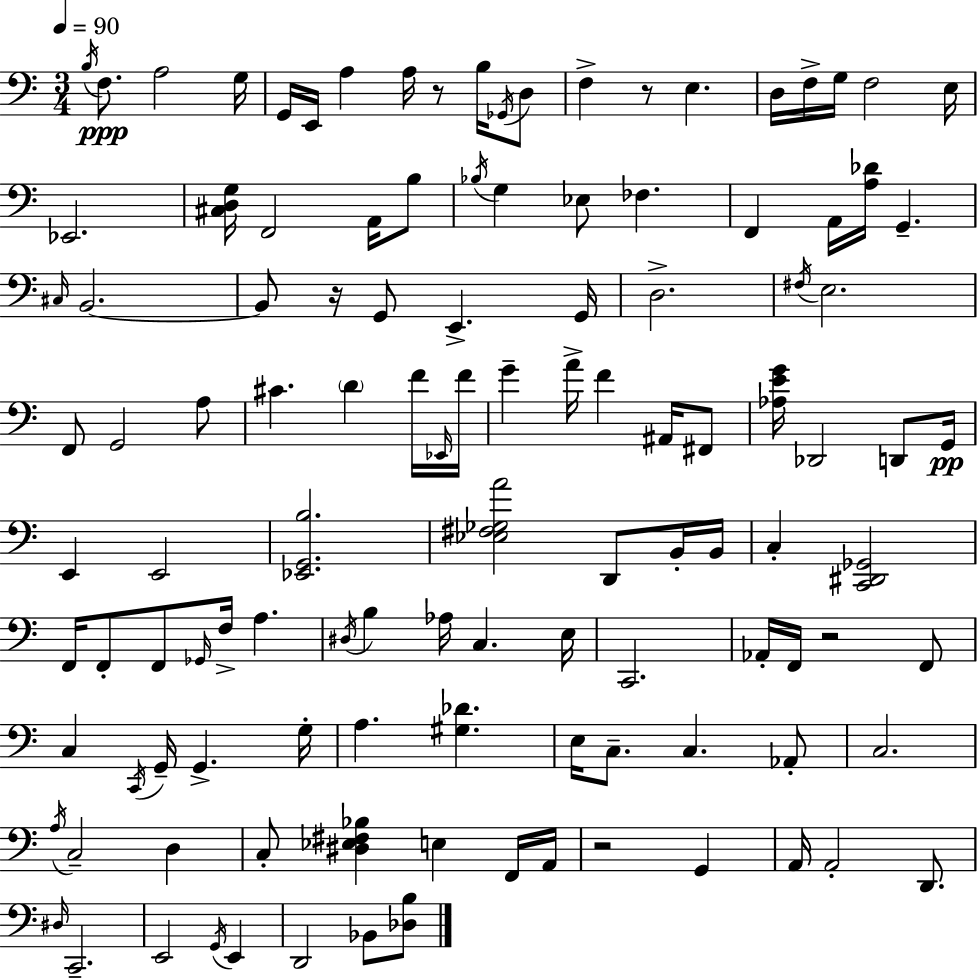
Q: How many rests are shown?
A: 5